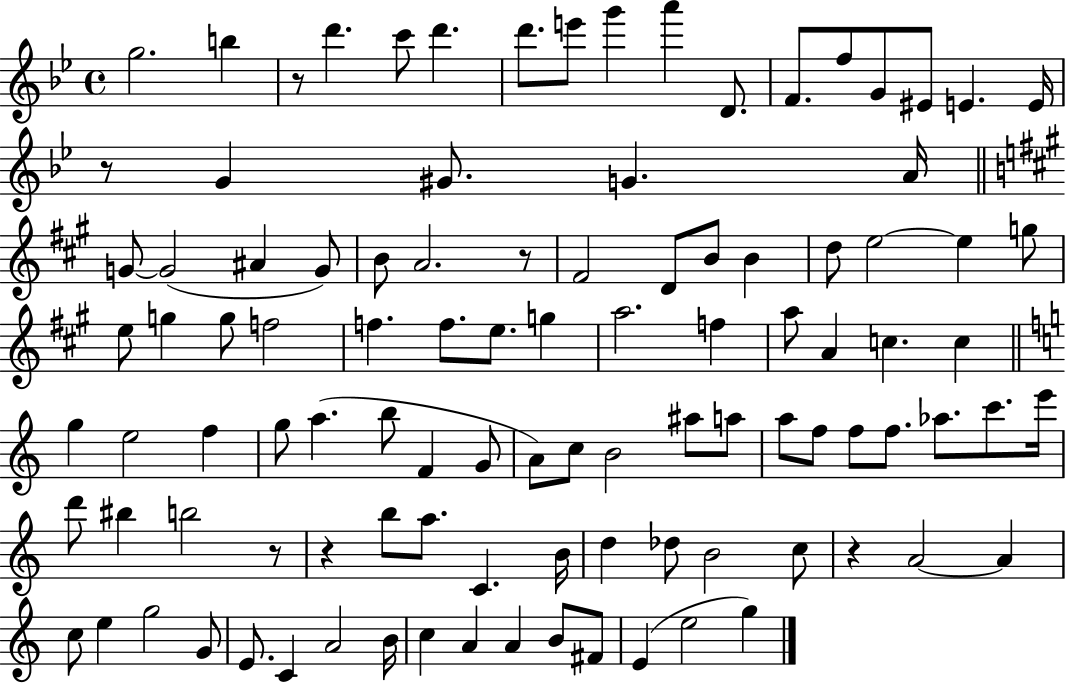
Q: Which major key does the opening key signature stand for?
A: Bb major